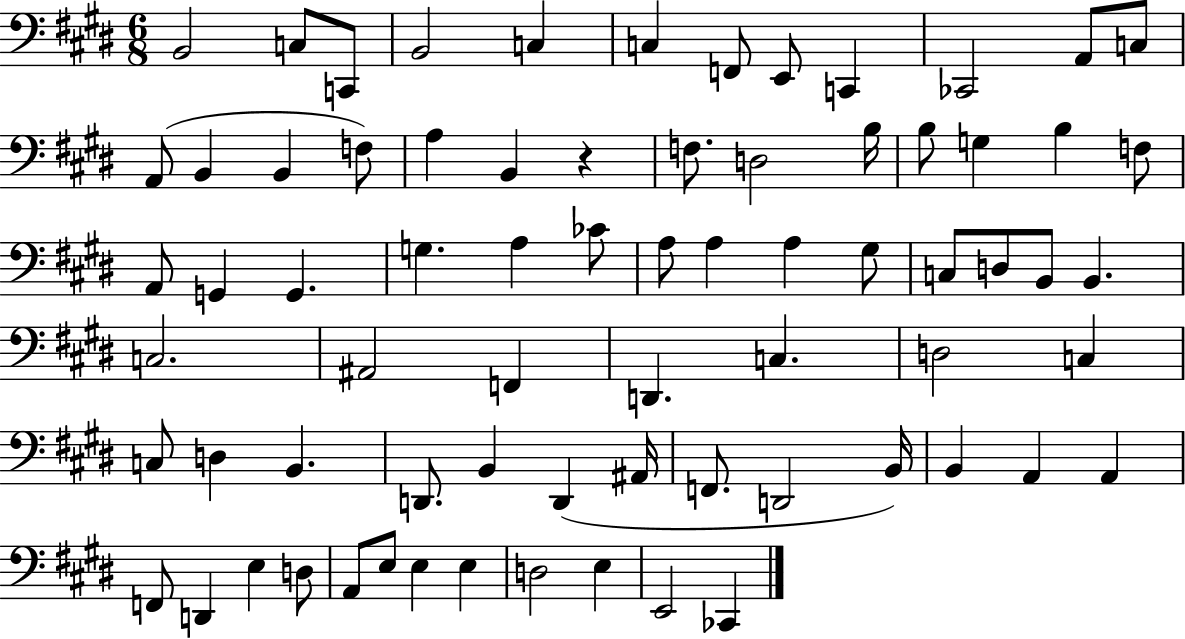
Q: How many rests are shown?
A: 1